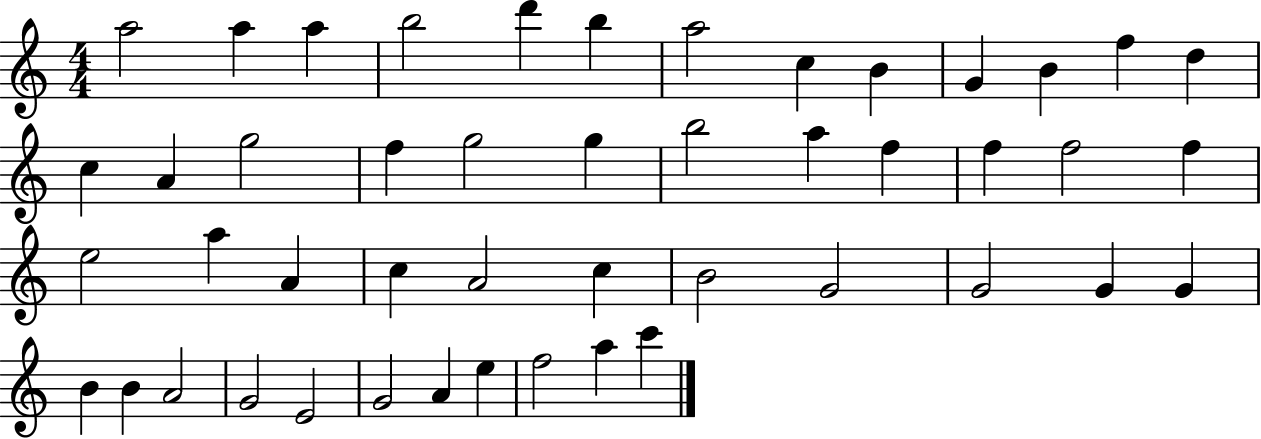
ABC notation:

X:1
T:
M:4/4
L:1/8
K:C
a4 a2 a2 | b4 d'2 b2 | a4 c2 B2 | G2 B2 f2 d2 |
c2 A2 g4 | f2 g4 g2 | b4 a2 f2 | f2 f4 f2 |
e4 a2 A2 | c2 A4 c2 | B4 G4 | G4 G2 G2 |
B2 B2 A4 | G4 E4 | G4 A2 e2 | f4 a2 c'2 |]